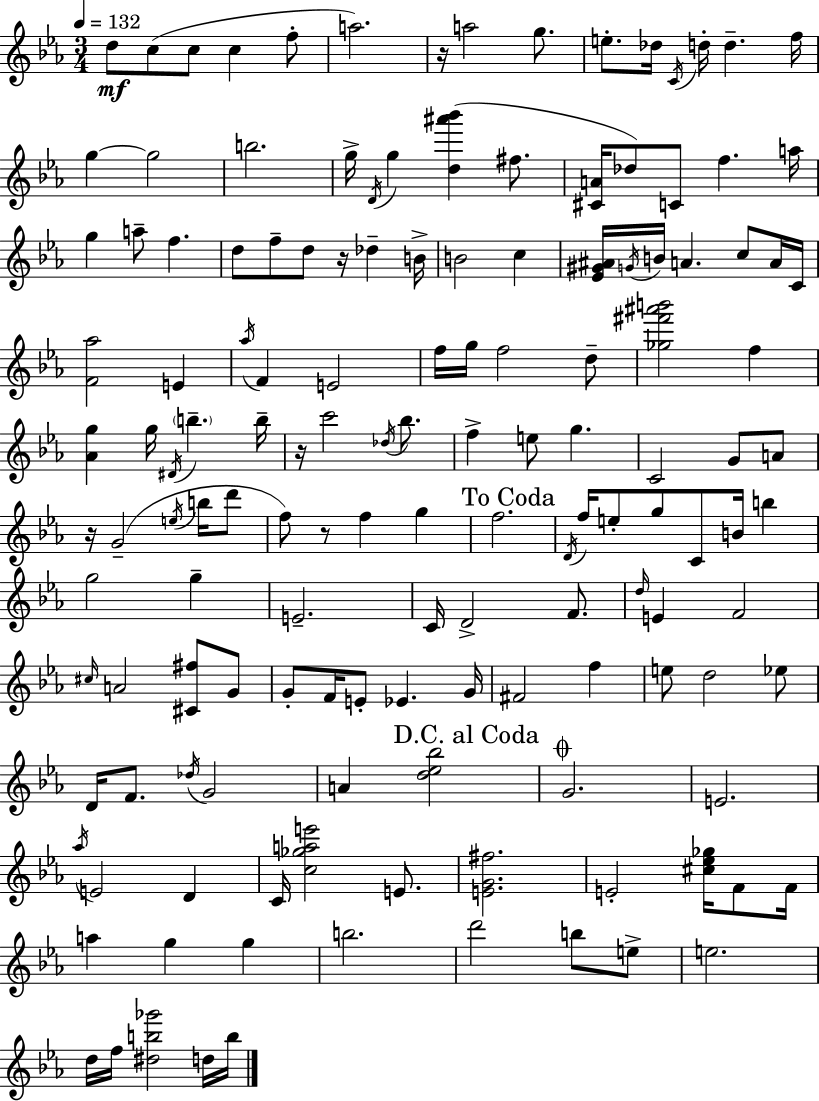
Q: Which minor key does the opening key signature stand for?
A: C minor